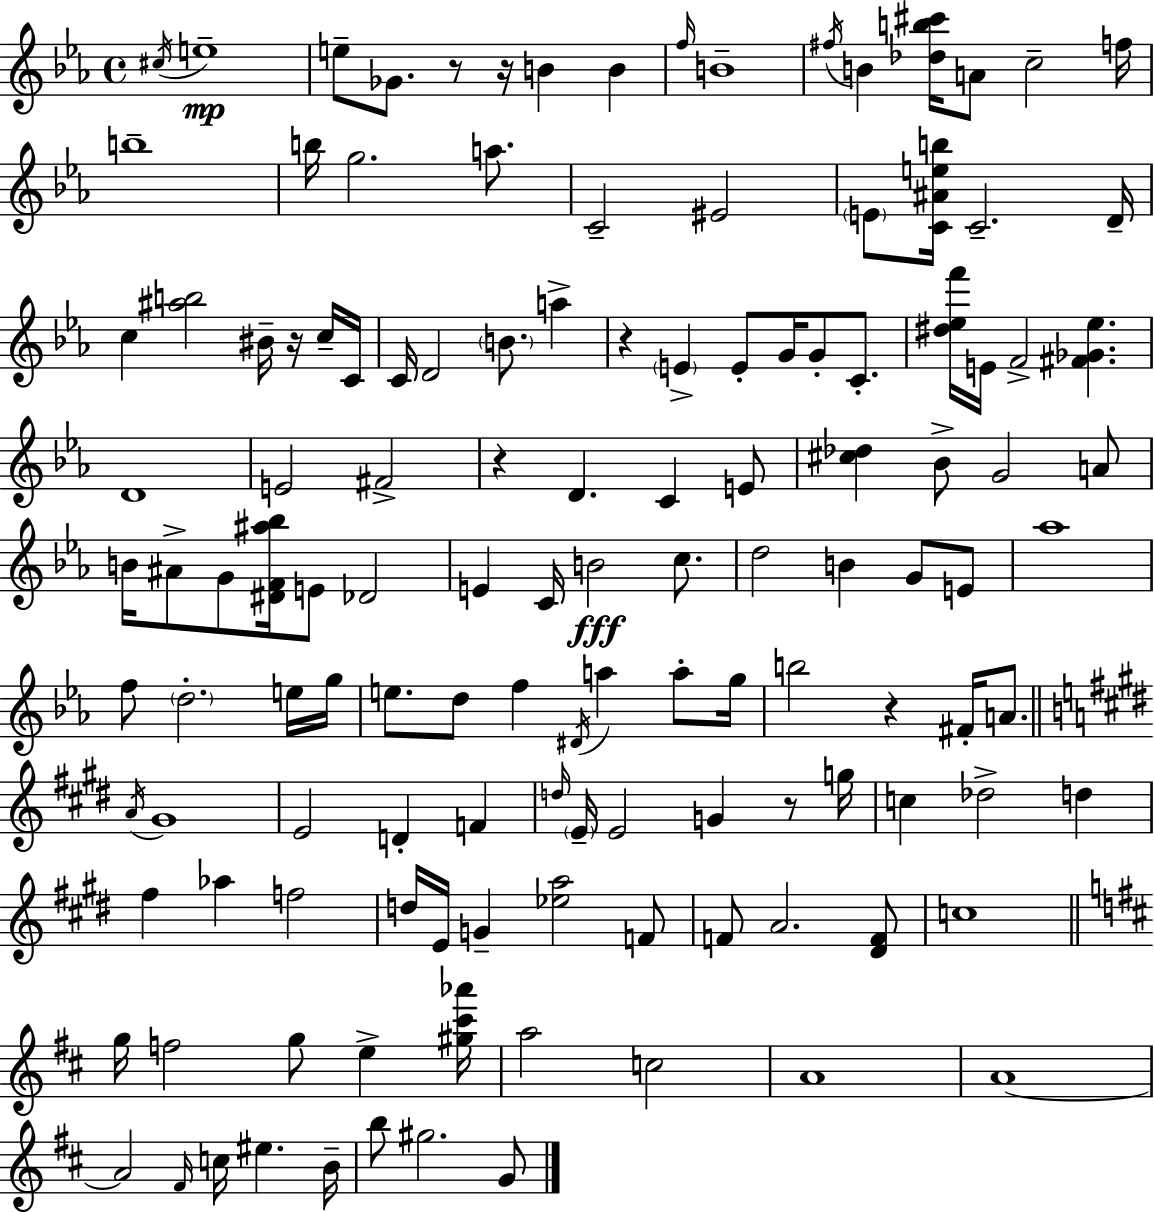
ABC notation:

X:1
T:
M:C
L:1/8
K:Cm
{/^c/2} !mp!!tenuto!=e8 | !tenuto!=e _G3/2 z z/2 =B2 =B2 | {f/2} !tenuto!=B8 | {/^f/2} =B2 [_d=b^c']/2 =A !tenuto!=c4 =f/2 |
!tenuto!=b8 | =b/2 g6 =a3/2 | !tenuto!C4 ^E4 | =E [C^A=e=b]/2 !tenuto!C6 !tenuto!D/2 |
c2 [^a=b]4 !tenuto!^B/2 z/2 !tenuto!c/2 C/2 | C/2 D4 =B3/2 !accent!=a2 | z2 !accent!=E2 .=E G/2 .G .C3/2 | [^def']/2 =E/2 !accent!F4 [^F_G_e]3 |
D8 | =E4 !accent!^F4 | z2 D3 C2 =E | [^c_d]2 !accent!B G4 =A |
=B/2 !accent!^A G [^DF^a_b]/2 =E _D4 | =E2 C/2 !fff!=B4 c3/2 | d4 =B2 G =E | a8 |
f .d6 =e/2 g/2 | =e3/2 d f2 {/^D/2} =a2 .=a g/2 | =b4 z2 .^F/2 =A3/2 ||
K:E
{/A/2} G8 | E4 .=D2 =F2 | {=d/2} !tenuto!E/2 E4 =G2 z =g/2 | =c2 !accent!_d4 =d2 |
f2 _a2 =f4 | =d/2 E/2 !tenuto!=G2 [_ea]4 =F | =F A6 [D=F] | =c8 ||
K:D
g/2 =f4 g !accent!e2 [^gc'_a']/2 | a4 =c4 | A8 | A8- |
A4 {F/2} =c/2 ^e3 !tenuto!B/2 | b ^g6 =G |]